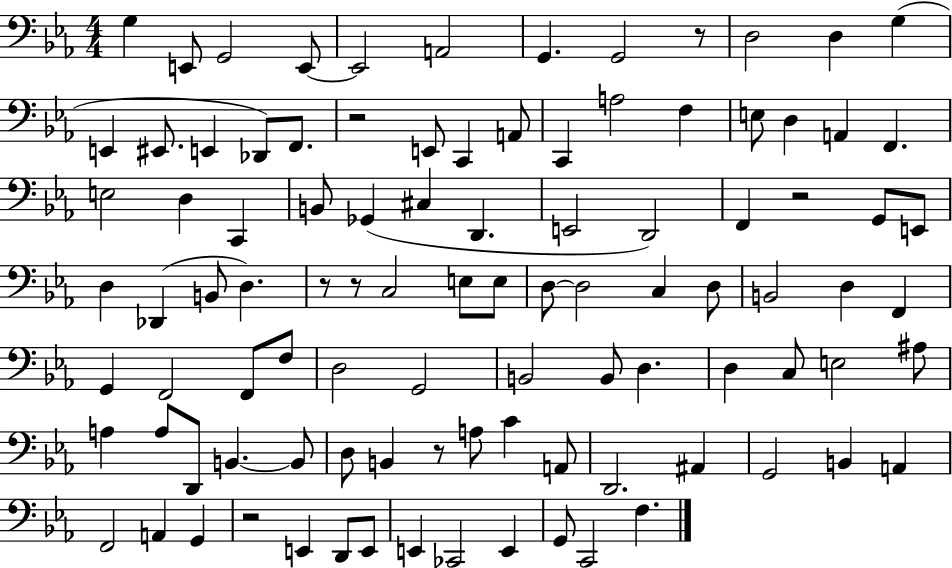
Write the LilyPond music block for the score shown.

{
  \clef bass
  \numericTimeSignature
  \time 4/4
  \key ees \major
  g4 e,8 g,2 e,8~ | e,2 a,2 | g,4. g,2 r8 | d2 d4 g4( | \break e,4 eis,8. e,4 des,8) f,8. | r2 e,8 c,4 a,8 | c,4 a2 f4 | e8 d4 a,4 f,4. | \break e2 d4 c,4 | b,8 ges,4( cis4 d,4. | e,2 d,2) | f,4 r2 g,8 e,8 | \break d4 des,4( b,8 d4.) | r8 r8 c2 e8 e8 | d8~ d2 c4 d8 | b,2 d4 f,4 | \break g,4 f,2 f,8 f8 | d2 g,2 | b,2 b,8 d4. | d4 c8 e2 ais8 | \break a4 a8 d,8 b,4.~ b,8 | d8 b,4 r8 a8 c'4 a,8 | d,2. ais,4 | g,2 b,4 a,4 | \break f,2 a,4 g,4 | r2 e,4 d,8 e,8 | e,4 ces,2 e,4 | g,8 c,2 f4. | \break \bar "|."
}